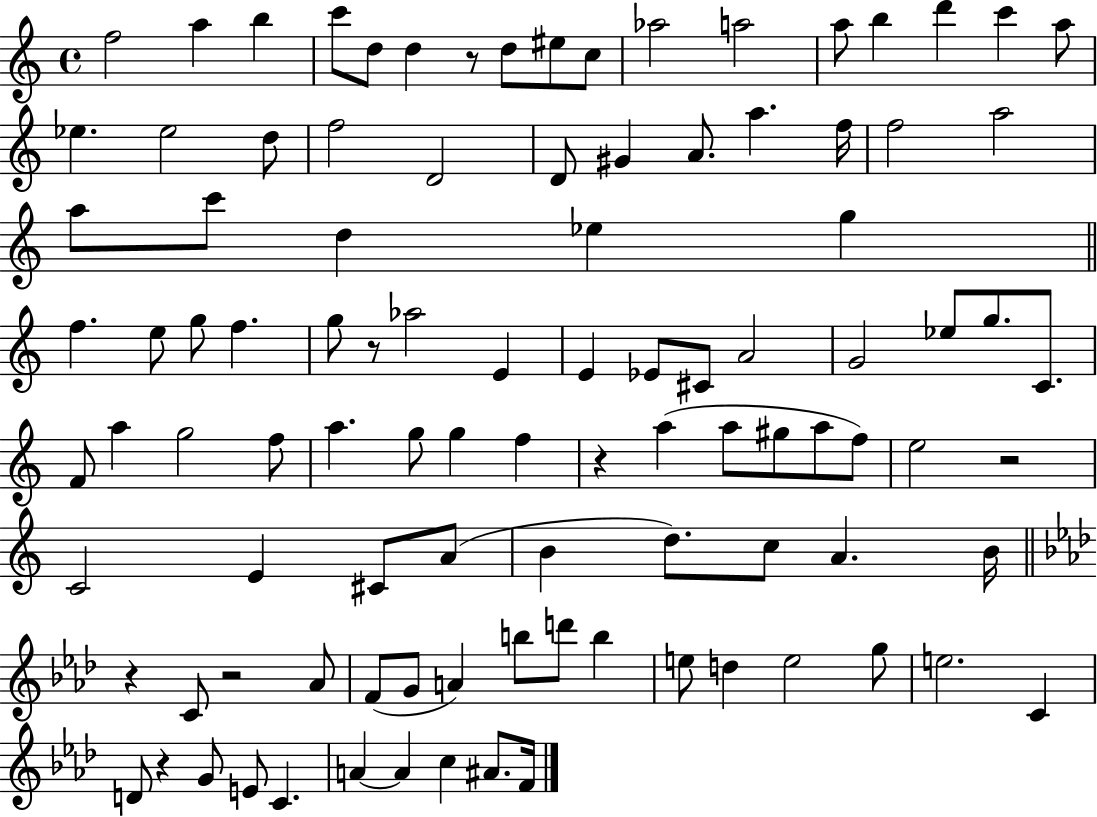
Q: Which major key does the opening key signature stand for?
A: C major